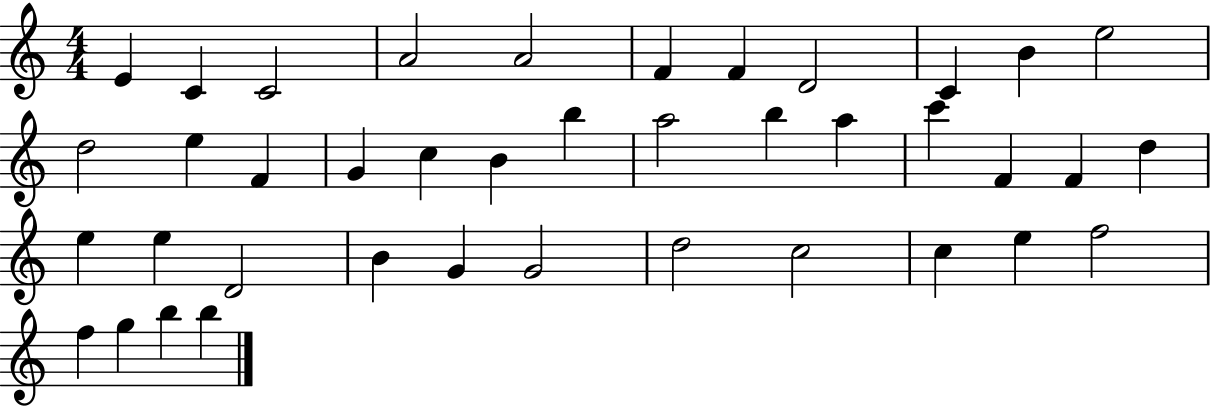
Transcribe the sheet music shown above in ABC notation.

X:1
T:
M:4/4
L:1/8
K:C
E2 C2 C4 | A4 A4 | F2 F2 D4 | C2 B2 e4 |
d4 e2 F2 | G2 c2 B2 b2 | a4 b2 a2 | c'2 F2 F2 d2 |
e2 e2 D4 | B2 G2 G4 | d4 c4 | c2 e2 f4 |
f2 g2 b2 b2 |]